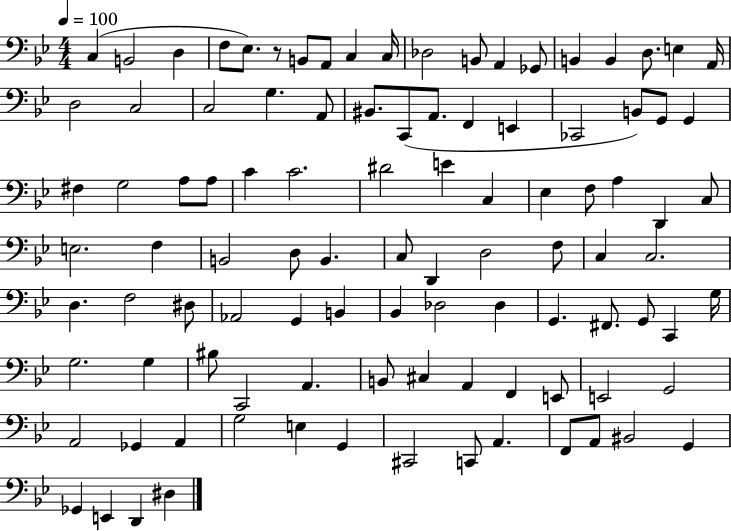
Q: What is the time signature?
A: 4/4